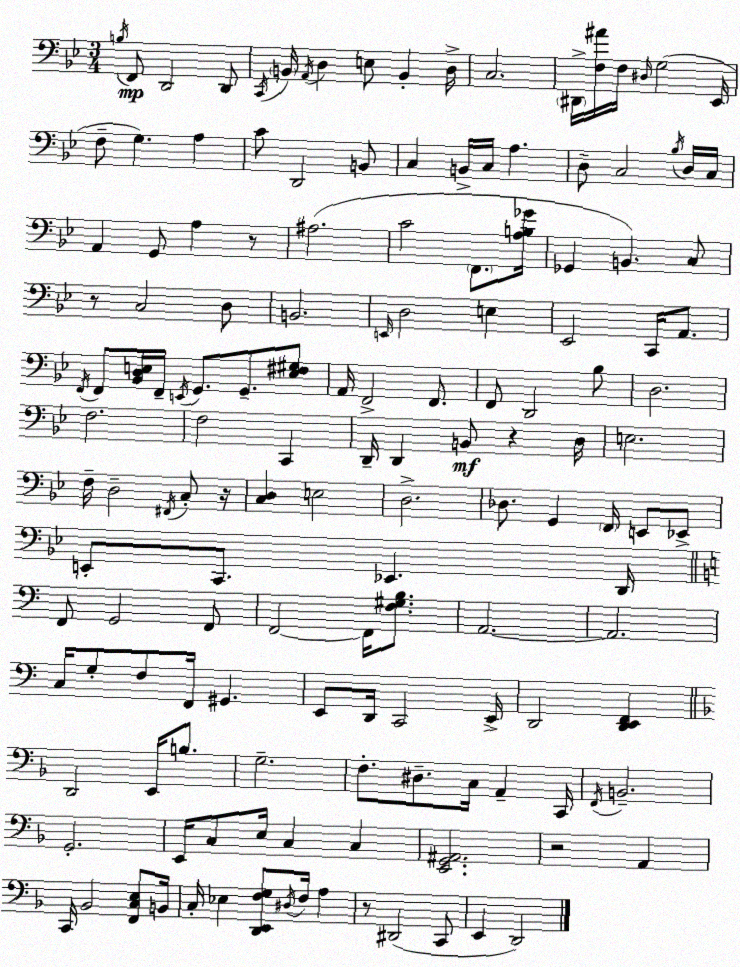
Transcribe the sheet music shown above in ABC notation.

X:1
T:
M:3/4
L:1/8
K:Gm clef=bass
{/=B,/2} !mp!F,, D,,4 D,, | {/C,,/2} =B,,/2 {/A,,/2} D,2 =E, .=B,,2 !accent!D,/2 | C,6 | !accent!^D,,/2 [F,^A]/2 F,/2 {^D,/2} (G,4 E,,/2 |
!tenuto!F, G,3) A,2 | C D,,4 =B,, | C,2 !accent!=B,,/2 C,/2 A,3 | !tenuto!D, C,4 {/B,/2} D,/2 C,/2 |
A,,2 G,, A,2 z | (^A,6 | C4 F,,3/2 [A,=B,_G]/2 | _G,,2 =B,,3) C, |
z C,4 D, | =B,,6 | {=E,,/2} D,4 =E,2 | E,,4 C,,/2 A,,3/2 |
{/F,,/2} F,, [B,,D,=E,]/2 !tenuto!F,,/2 {/=E,,/2} G,,3/2 !tenuto!G,,3/2 [=E,^F,^G,] | A,,/2 !accent!F,,4 F,,3/2 | F,, D,,4 B, | D,6 |
F,6 | F,4 C,,2 | !tenuto!D,,/2 D,,2 !mf!=B,, z2 D,/2 | =E,6 |
!tenuto!F,/2 !tenuto!D,4 {/^F,,/2} .C, z/2 | [C,D,]2 =E,4 | !accent!D,6 | _D,3/2 G,,2 F,,/2 =E,, !accent!_E,, |
.=E,, C,,3/2 _E,,3 D,,/2 ||
K:C clef=bass
F,, G,,4 F,, | F,,4- F,,/2 [F,^G,B,]3/2 | A,,6- | A,,6 |
C,/2 .G, F, F,,/2 ^G,,3 | E,, D,,/2 C,,4 !accent!E,,/2 | D,,4 [D,,E,,F,,]2 ||
K:Dm clef=bass
D,,4 E,,/2 =B,3/2 | !tenuto!G,6 | .F,3/2 !tenuto!^D,3/2 C,/2 !tenuto!A,,2 C,,/2 | {/F,,/2} !tenuto!=B,,6 |
.G,,6 | E,,/2 C, E,/2 C,2 C,2 | [E,,G,,^A,,]6 | z4 A,,2 |
C,,/2 B,,4 [F,,C,E,] =B,,/2 | .C,/2 _E,2 [D,,=E,,F,G,] {/^D,/2} F,/2 A,2 | z (^D,,4 C,, | E,,2 D,,4) |]